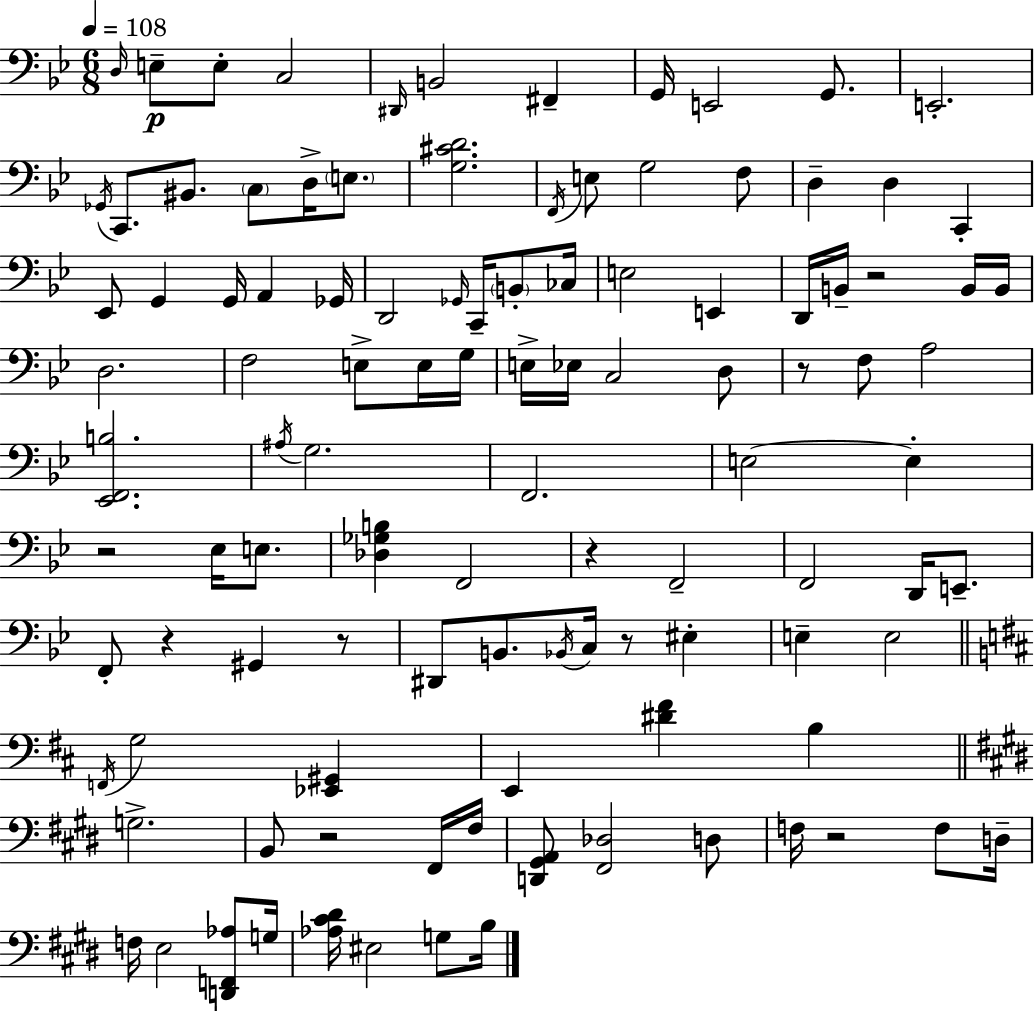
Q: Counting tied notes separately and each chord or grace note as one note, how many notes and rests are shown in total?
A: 108